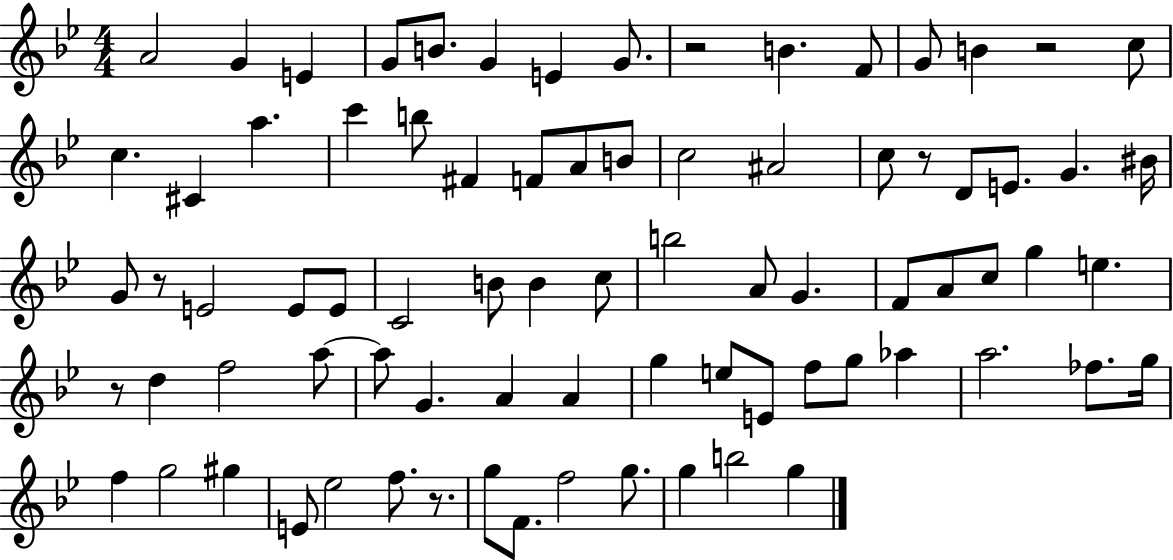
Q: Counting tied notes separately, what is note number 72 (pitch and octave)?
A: G5